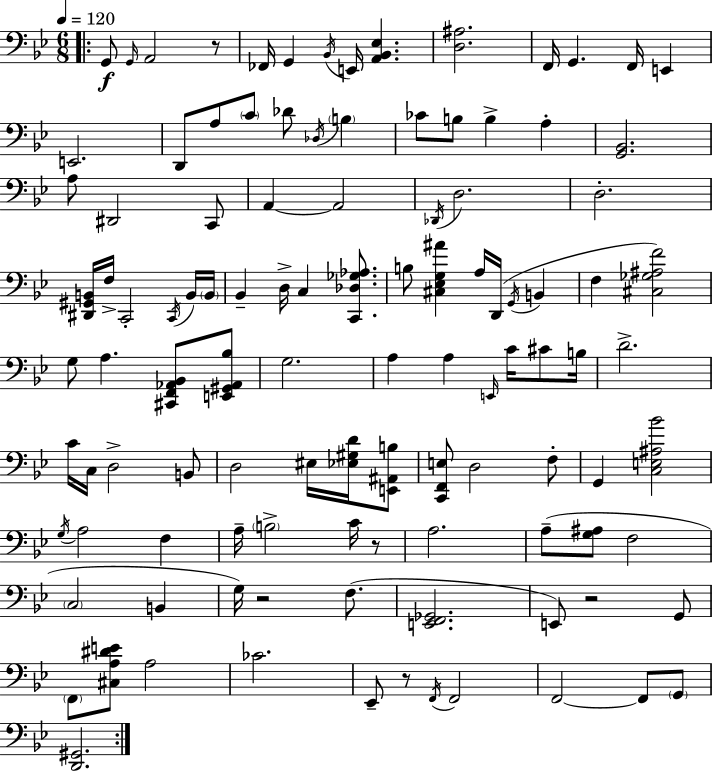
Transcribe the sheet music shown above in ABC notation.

X:1
T:
M:6/8
L:1/8
Q:1/4=120
K:Bb clef=bass
|: !f!G,, {G,,/2} A,,4 z | _F,,/2 G,,2 {/B,,/2} =E,,/2 [A,,B,,_E,]3 | [D,^A,]6 | F,,/2 G,,3 F,,/2 =E,,2 |
=E,,6 | D,, A, C _D {/_D,/2} =B,2 | _C =B, !accent!=B,2 .A,2 | [G,,B,,]6 |
A, ^D,,4 C,, | A,,2- A,,4 | {/_D,,/2} =D,6 | .D,6 |
[^D,,^G,,=B,,]/2 !accent!F,/2 .C,,4 {/C,,/2} =B,,/2 =B,,/2 | !tenuto!B,,2 !accent!D,/2 C,2 [C,,_D,_G,_A,]3/2 | =B, [^C,E,G,^A]2 =A,/2 (D,,/2 {/G,,/2} =B,,2 | F,2 [^C,_G,^A,F]4) |
G, A,3 [^C,,F,,_A,,B,,] [=E,,^G,,_A,,B,] | G,6 | A,2 A,2 {=E,,/2} C/2 ^C =B,/2 | !accent!D6 |
C/2 C,/2 !accent!D,4 =B,, | D,4 ^E,/2 [_E,^G,D]/2 [=E,,^A,,=B,] | [C,,F,,=E,] D,4 .F, | G,,2 [C,=E,^A,B]4 |
{/G,/2} A,4 F,2 | !tenuto!A,/2 !accent!=B,4 C/2 z | A,6 | (!tenuto!A, [G,^A,] F,4 |
C,4 =B,,2 | G,/2) z4 (F,3/2 | [=E,,F,,_G,,]6 | =E,,) z4 G,, |
F,, [^C,A,^D=E] A,4 | _C6 | !tenuto!E,, z {/F,,/2} F,,4 | F,,4- F,, G,, |
[D,,^G,,]6 :|